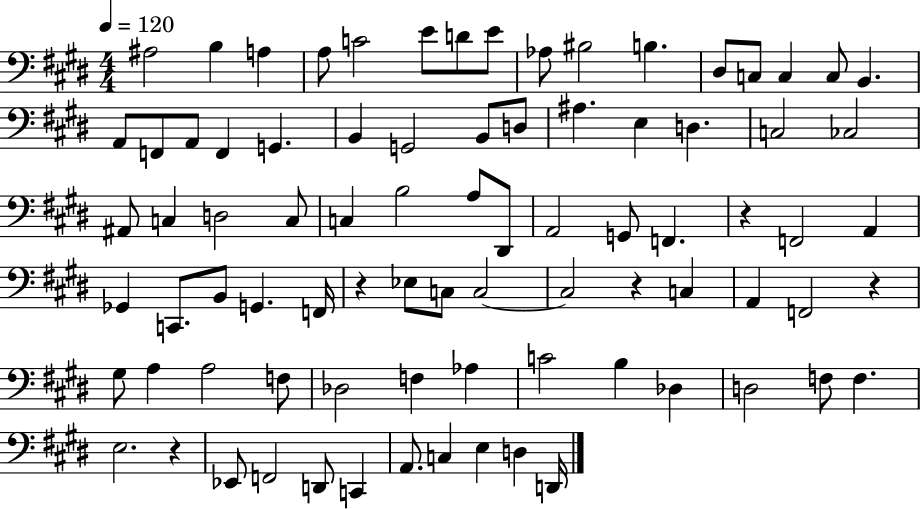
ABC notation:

X:1
T:
M:4/4
L:1/8
Q:1/4=120
K:E clef=bass
^A,4 B,2 =A,2 | A, =C4 E =D E | _A, ^B,4 =B,3 | D, =C, =C,2 =C, B,,3 |
A,, =F,, A,, =F,,2 =G,,3 | B,,2 =G,,4 B,, =D, | ^A,3 E,2 =D,3 | =C,4 _C,4 |
^A,, =C,2 =D,4 =C, | =C,2 B,4 A, D,, | A,,4 =G,, =F,,3 | z2 =F,,4 A,,2 |
_G,,2 =C,,3/2 B,, =G,,3 =F,,/2 | z2 _E, =C, =C,4- | =C,4 z2 =C,2 | A,,2 =F,,4 z2 |
G, A,2 A,4 =F, | _D,4 =F,2 _A,2 | =C4 B,2 _D,2 | =D,4 =F, =F,3 |
E,6 z2 | _E,, =F,,4 =D,, =C,,2 | A,,3/2 =C,2 E,2 =D,2 =D,,/2 |]